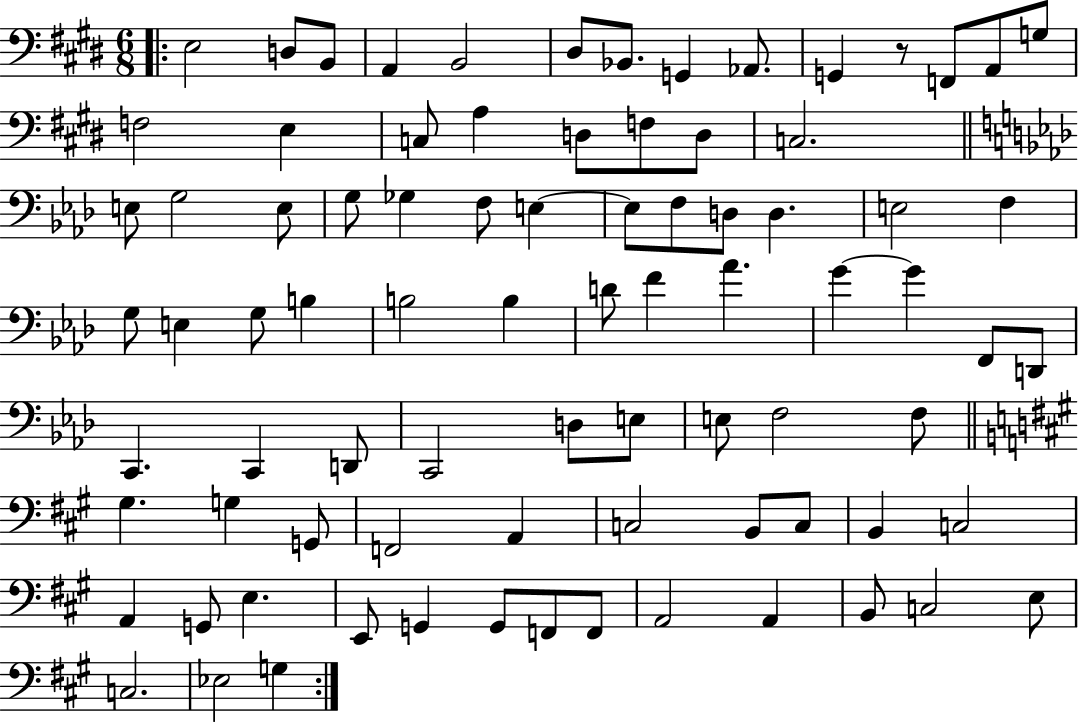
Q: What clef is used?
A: bass